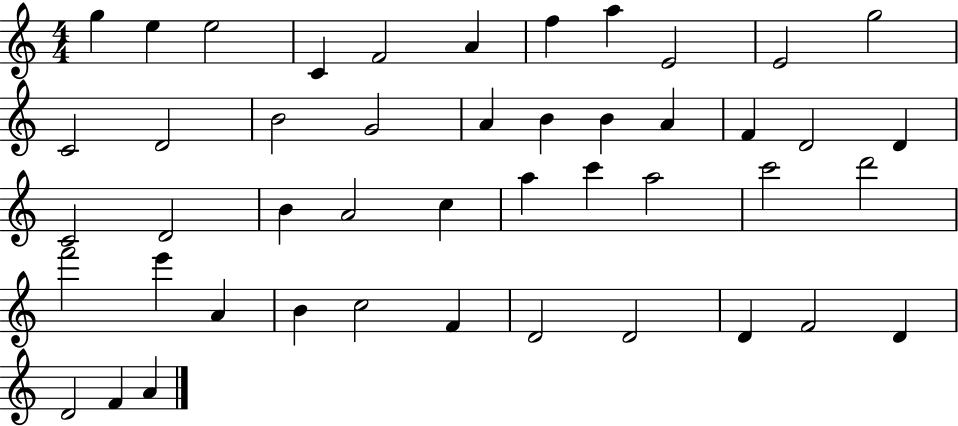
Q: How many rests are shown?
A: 0